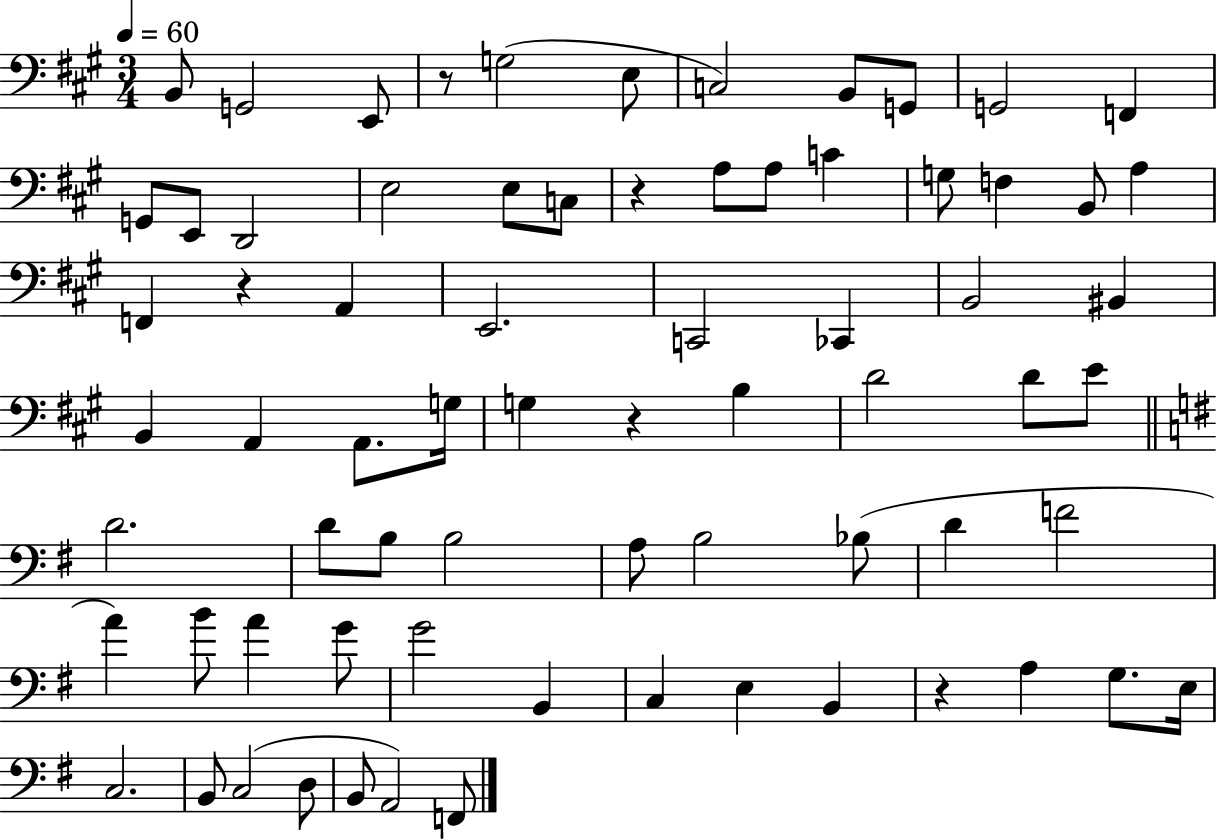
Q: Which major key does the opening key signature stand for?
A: A major